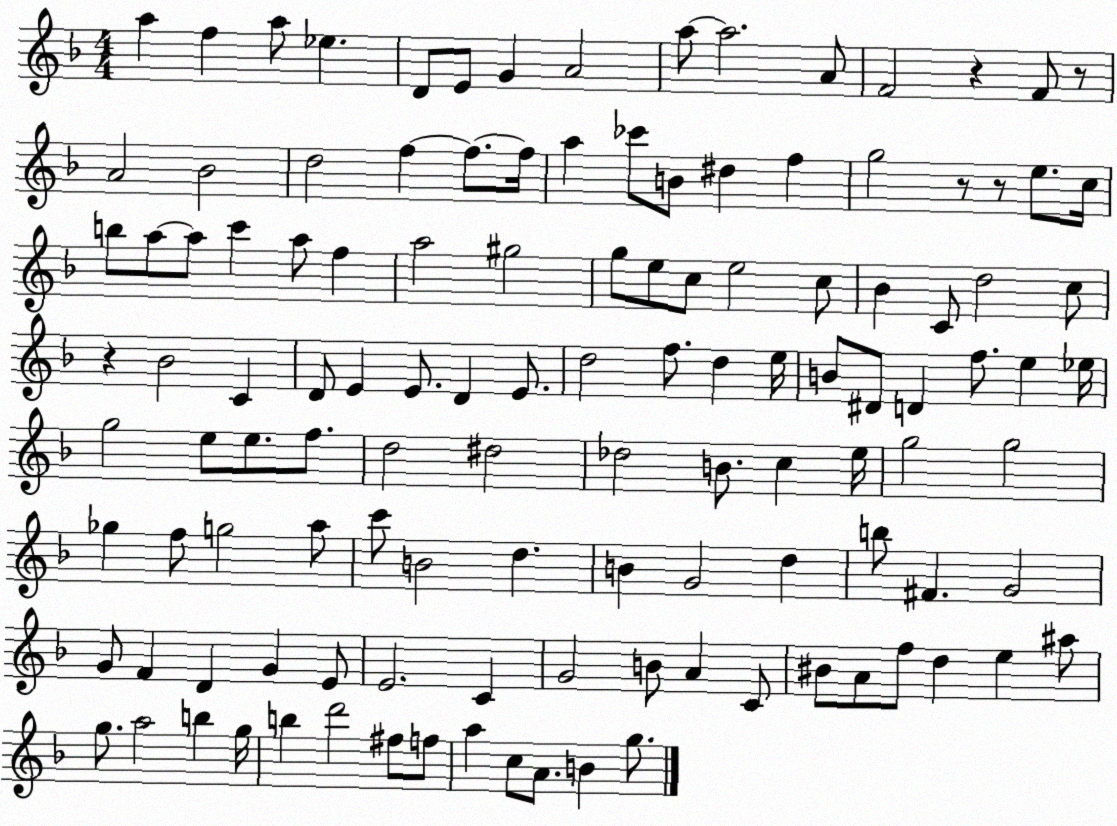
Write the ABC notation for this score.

X:1
T:
M:4/4
L:1/8
K:F
a2 f2 a _e3 | D E G2 A4 | a- a6 A | F4 z2 F z |
A4 B4 | d4 f2- f3/2- f/2 | a2 _c' =B ^d2 f2 | g4 z z e3/2 c/2 |
=b a- a c'2 a f2 | a4 ^g4 | g e c e4 c | B2 C d4 c |
z2 B4 C2 | D E2 E3/2 D2 E3/2 | d4 f3/2 d2 e/2 | =B ^D =D2 f3/2 e2 _e/2 |
g4 e e3/2 f3/2 | d4 ^d4 | _d4 =B3/2 c2 e/2 | g4 g4 |
_g2 f =g4 a | c' =B4 d3 | =B2 G4 d2 | =b ^F3 G4 |
G F2 D2 G2 E | E6 C2 | G4 =B A2 C | ^B A f d2 e2 ^a |
g3/2 a4 =b2 g/2 | =b2 d'4 ^f =f | a2 c A3/2 =B2 g3/2 |]